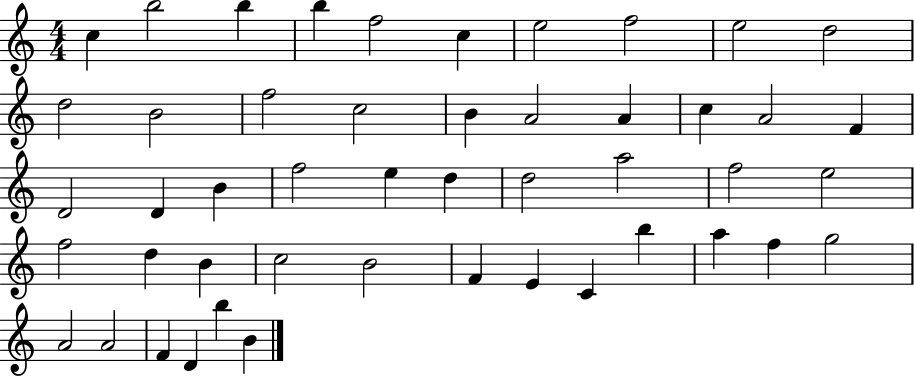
C5/q B5/h B5/q B5/q F5/h C5/q E5/h F5/h E5/h D5/h D5/h B4/h F5/h C5/h B4/q A4/h A4/q C5/q A4/h F4/q D4/h D4/q B4/q F5/h E5/q D5/q D5/h A5/h F5/h E5/h F5/h D5/q B4/q C5/h B4/h F4/q E4/q C4/q B5/q A5/q F5/q G5/h A4/h A4/h F4/q D4/q B5/q B4/q